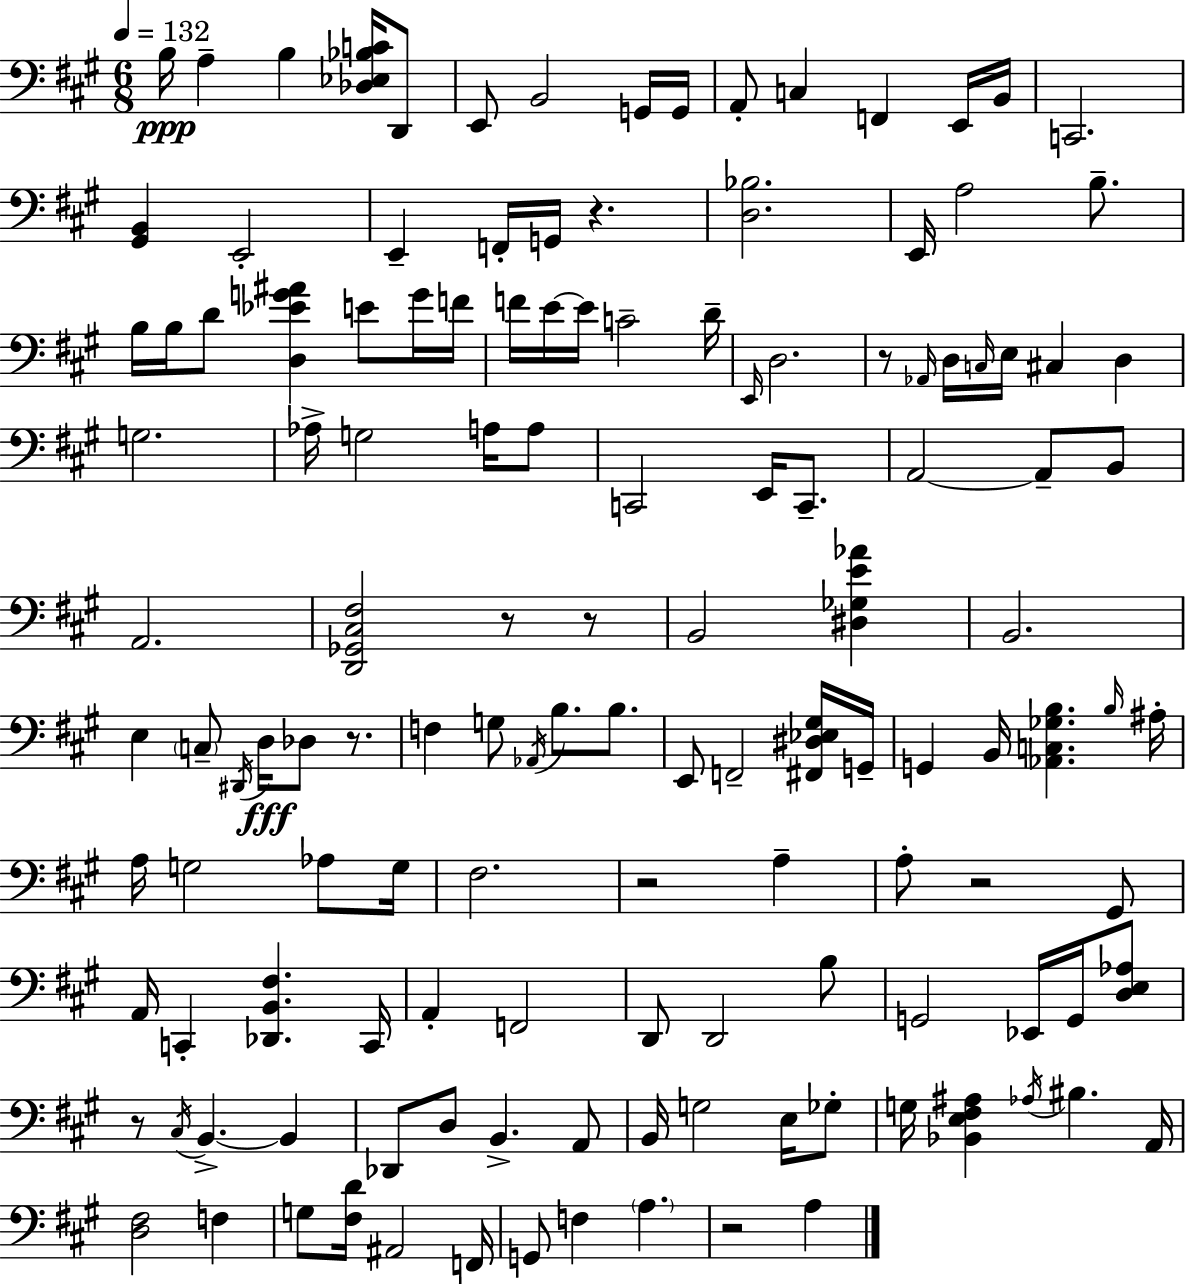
B3/s A3/q B3/q [Db3,Eb3,Bb3,C4]/s D2/e E2/e B2/h G2/s G2/s A2/e C3/q F2/q E2/s B2/s C2/h. [G#2,B2]/q E2/h E2/q F2/s G2/s R/q. [D3,Bb3]/h. E2/s A3/h B3/e. B3/s B3/s D4/e [D3,Eb4,G4,A#4]/q E4/e G4/s F4/s F4/s E4/s E4/s C4/h D4/s {E2/s} D3/h. R/e {Ab2/s} D3/s {C3/s} E3/s C#3/q D3/q G3/h. Ab3/s G3/h A3/s A3/e C2/h E2/s C2/e. A2/h A2/e B2/e A2/h. [D2,Gb2,C#3,F#3]/h R/e R/e B2/h [D#3,Gb3,E4,Ab4]/q B2/h. E3/q C3/e {D#2/s} D3/s Db3/e R/e. F3/q G3/e {Ab2/s} B3/e. B3/e. E2/e F2/h [F#2,D#3,Eb3,G#3]/s G2/s G2/q B2/s [Ab2,C3,Gb3,B3]/q. {B3/s} A#3/s A3/s G3/h Ab3/e G3/s F#3/h. R/h A3/q A3/e R/h G#2/e A2/s C2/q [Db2,B2,F#3]/q. C2/s A2/q F2/h D2/e D2/h B3/e G2/h Eb2/s G2/s [D3,E3,Ab3]/e R/e {C#3/s} B2/q. B2/q Db2/e D3/e B2/q. A2/e B2/s G3/h E3/s Gb3/e G3/s [Bb2,E3,F#3,A#3]/q {Ab3/s} B#3/q. A2/s [D3,F#3]/h F3/q G3/e [F#3,D4]/s A#2/h F2/s G2/e F3/q A3/q. R/h A3/q